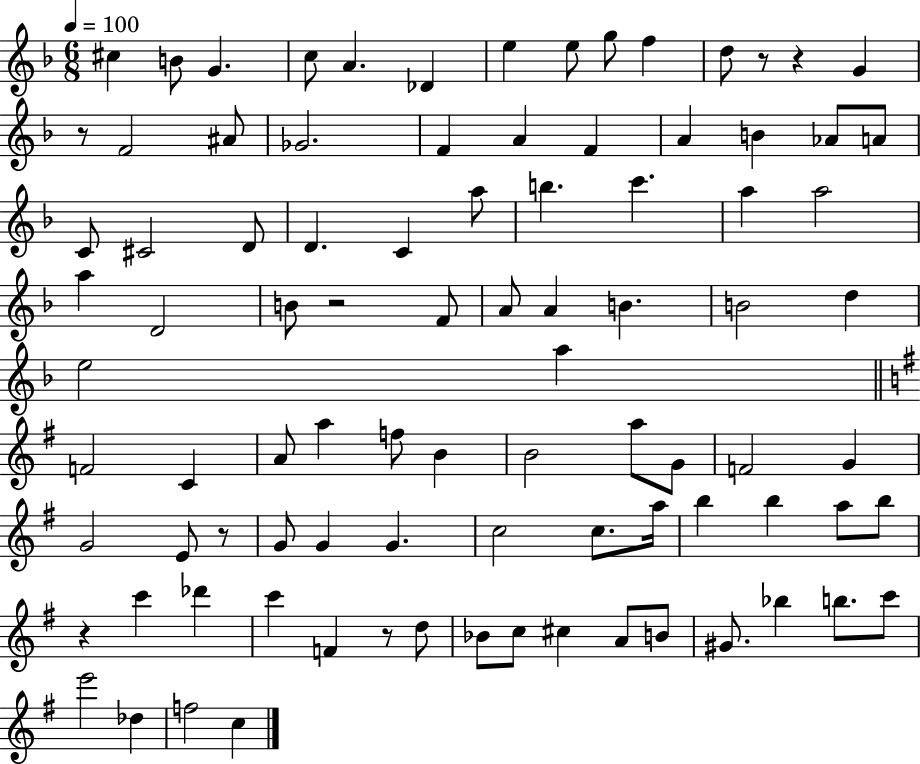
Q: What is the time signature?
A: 6/8